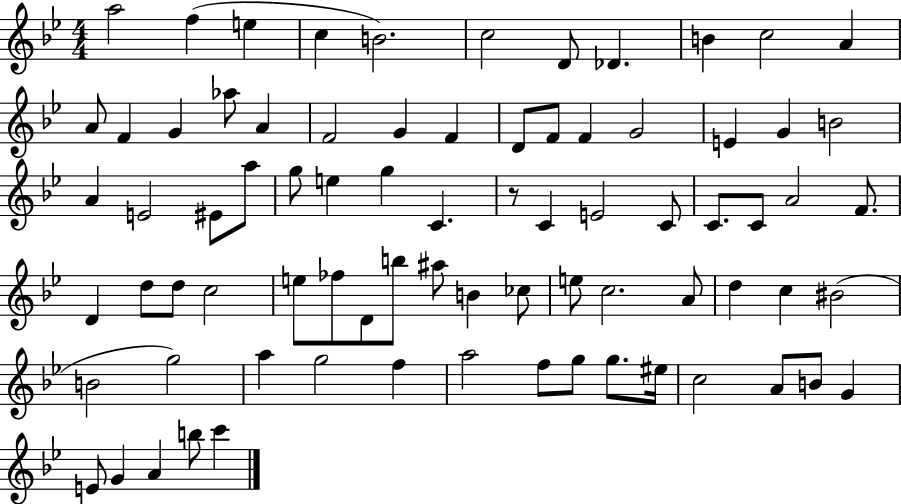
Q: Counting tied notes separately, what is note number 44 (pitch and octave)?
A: D5